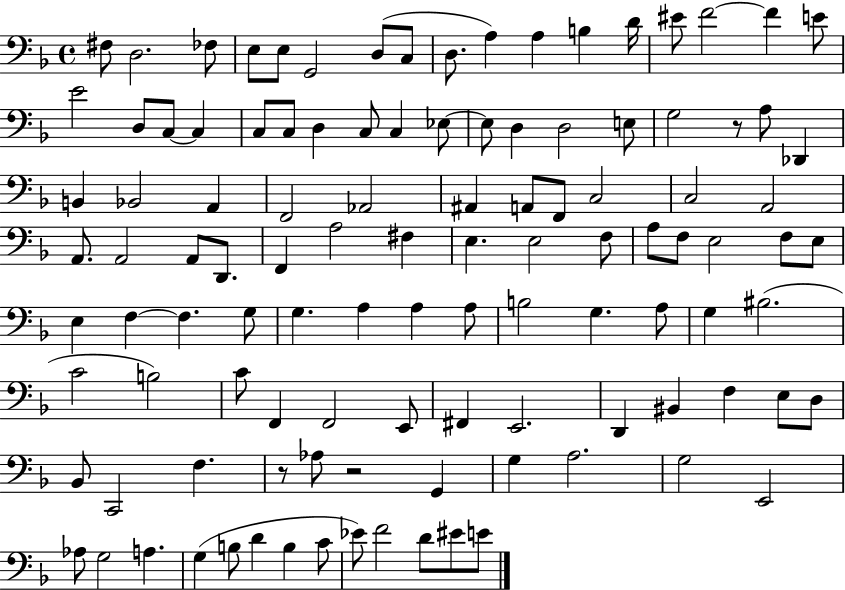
{
  \clef bass
  \time 4/4
  \defaultTimeSignature
  \key f \major
  fis8 d2. fes8 | e8 e8 g,2 d8( c8 | d8. a4) a4 b4 d'16 | eis'8 f'2~ f'4 e'8 | \break e'2 d8 c8~ c4 | c8 c8 d4 c8 c4 ees8~ | ees8 d4 d2 e8 | g2 r8 a8 des,4 | \break b,4 bes,2 a,4 | f,2 aes,2 | ais,4 a,8 f,8 c2 | c2 a,2 | \break a,8. a,2 a,8 d,8. | f,4 a2 fis4 | e4. e2 f8 | a8 f8 e2 f8 e8 | \break e4 f4~ f4. g8 | g4. a4 a4 a8 | b2 g4. a8 | g4 bis2.( | \break c'2 b2) | c'8 f,4 f,2 e,8 | fis,4 e,2. | d,4 bis,4 f4 e8 d8 | \break bes,8 c,2 f4. | r8 aes8 r2 g,4 | g4 a2. | g2 e,2 | \break aes8 g2 a4. | g4( b8 d'4 b4 c'8 | ees'8) f'2 d'8 eis'8 e'8 | \bar "|."
}